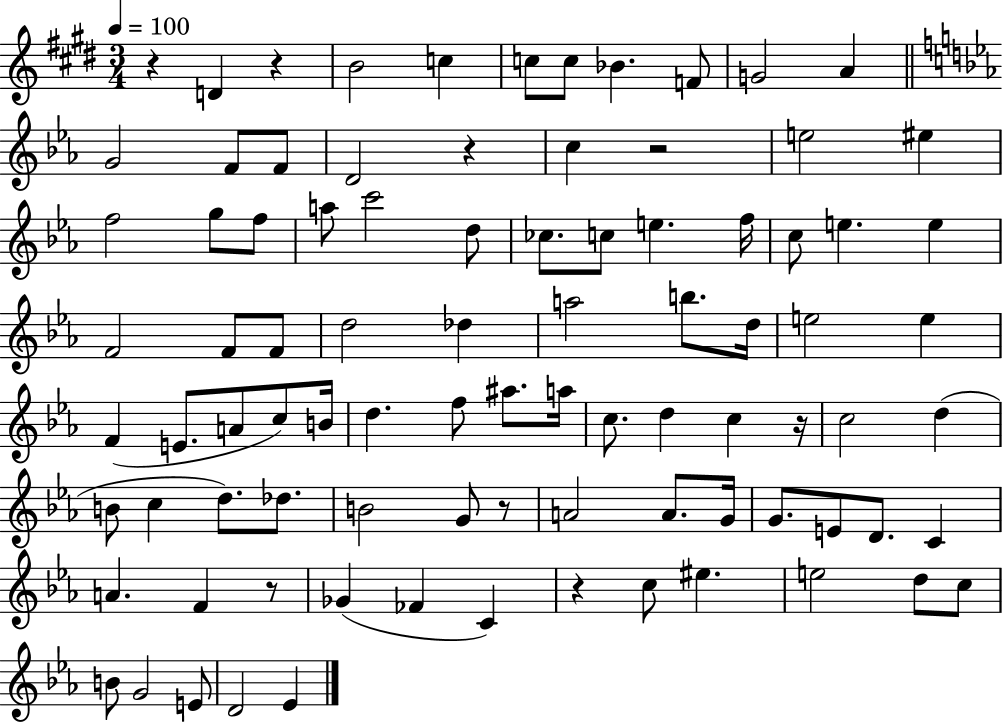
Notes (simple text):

R/q D4/q R/q B4/h C5/q C5/e C5/e Bb4/q. F4/e G4/h A4/q G4/h F4/e F4/e D4/h R/q C5/q R/h E5/h E#5/q F5/h G5/e F5/e A5/e C6/h D5/e Cb5/e. C5/e E5/q. F5/s C5/e E5/q. E5/q F4/h F4/e F4/e D5/h Db5/q A5/h B5/e. D5/s E5/h E5/q F4/q E4/e. A4/e C5/e B4/s D5/q. F5/e A#5/e. A5/s C5/e. D5/q C5/q R/s C5/h D5/q B4/e C5/q D5/e. Db5/e. B4/h G4/e R/e A4/h A4/e. G4/s G4/e. E4/e D4/e. C4/q A4/q. F4/q R/e Gb4/q Fb4/q C4/q R/q C5/e E#5/q. E5/h D5/e C5/e B4/e G4/h E4/e D4/h Eb4/q